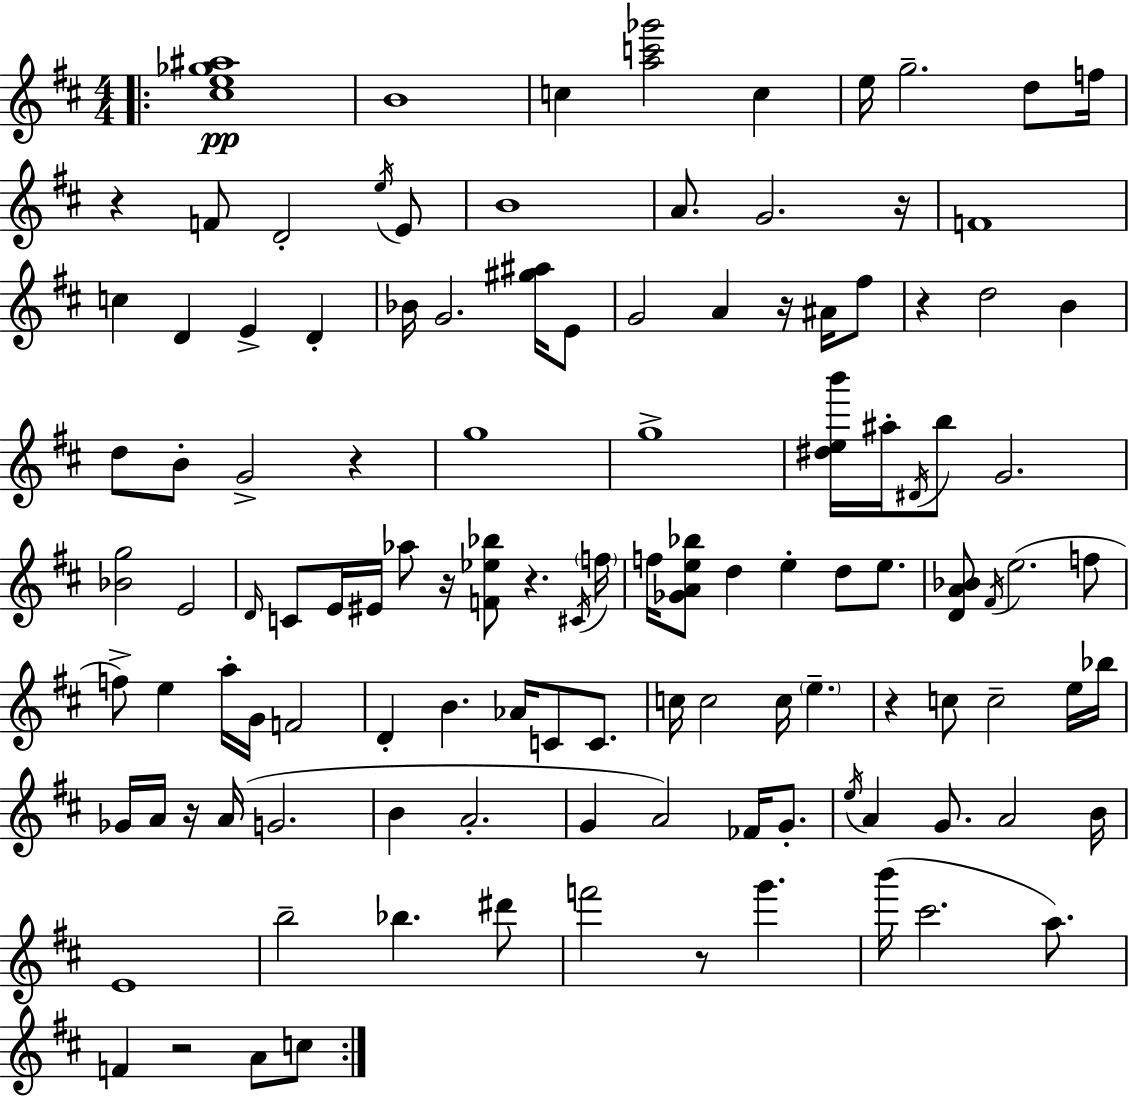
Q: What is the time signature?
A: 4/4